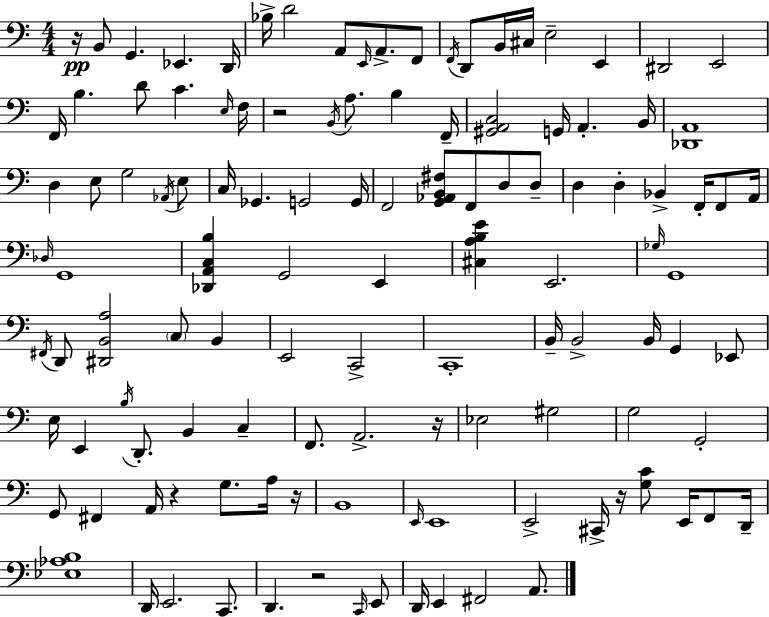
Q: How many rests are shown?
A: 7